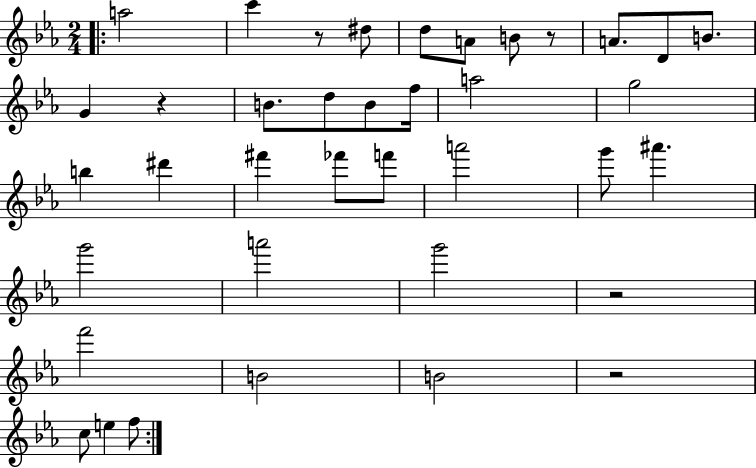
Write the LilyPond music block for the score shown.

{
  \clef treble
  \numericTimeSignature
  \time 2/4
  \key ees \major
  \repeat volta 2 { \bar ".|:" a''2 | c'''4 r8 dis''8 | d''8 a'8 b'8 r8 | a'8. d'8 b'8. | \break g'4 r4 | b'8. d''8 b'8 f''16 | a''2 | g''2 | \break b''4 dis'''4 | fis'''4 fes'''8 f'''8 | a'''2 | g'''8 ais'''4. | \break g'''2 | a'''2 | g'''2 | r2 | \break f'''2 | b'2 | b'2 | r2 | \break c''8 e''4 f''8 | }
}